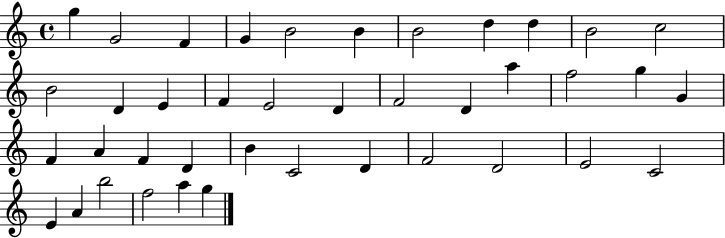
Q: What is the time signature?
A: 4/4